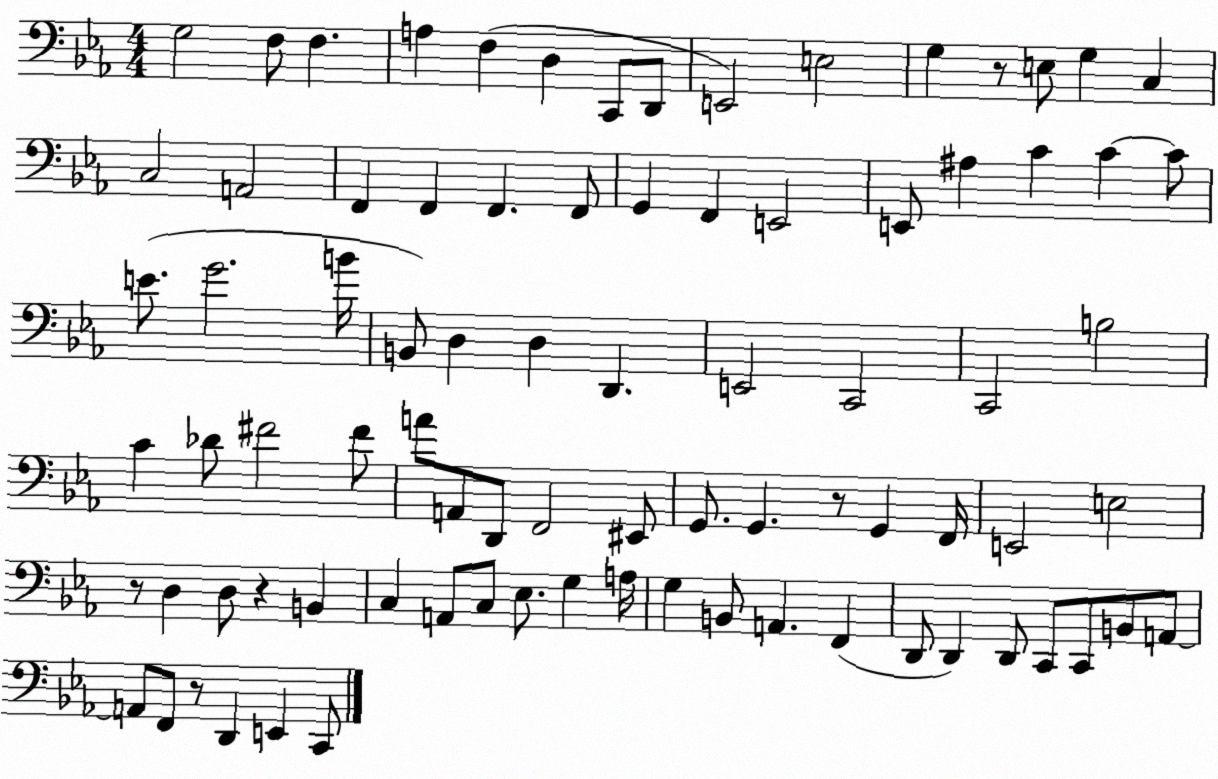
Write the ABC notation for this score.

X:1
T:
M:4/4
L:1/8
K:Eb clef=bass
G,4 F, F,3 | =A,2 (F,2 D,2 C,, D,, | =E,,4) =E,4 | G,2 z =E, G,2 C,2 |
C,4 =A,,4 | F,,2 F,,2 F,,3 F,, | G,,2 F,,2 =E,,4 | =E,, ^A,2 C2 C2- C |
(=E3/2 G6 =B/2 | =B,,) D,2 D,2 D,,3 | =E,,4 C,,4 | C,,4 =B,4 |
C2 _D ^F4 ^F | =A =A,, D,, F,,4 ^E,, | G,,3/2 G,,3 z G,,2 F,,/2 | =E,,4 =E,4 |
z D,2 D, z2 =B,,2 | C,2 =A,, C, E,3/2 G,2 =A,/2 | G,2 =B,, =A,,3 (F,,2 | D,, D,,2) D,, C,, C,, =B,, =A,,- |
=A,, F,, z D,,2 =E,,2 C,, |]